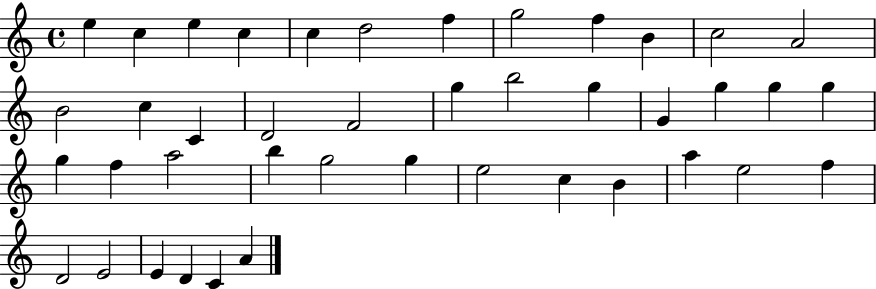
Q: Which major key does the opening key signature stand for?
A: C major